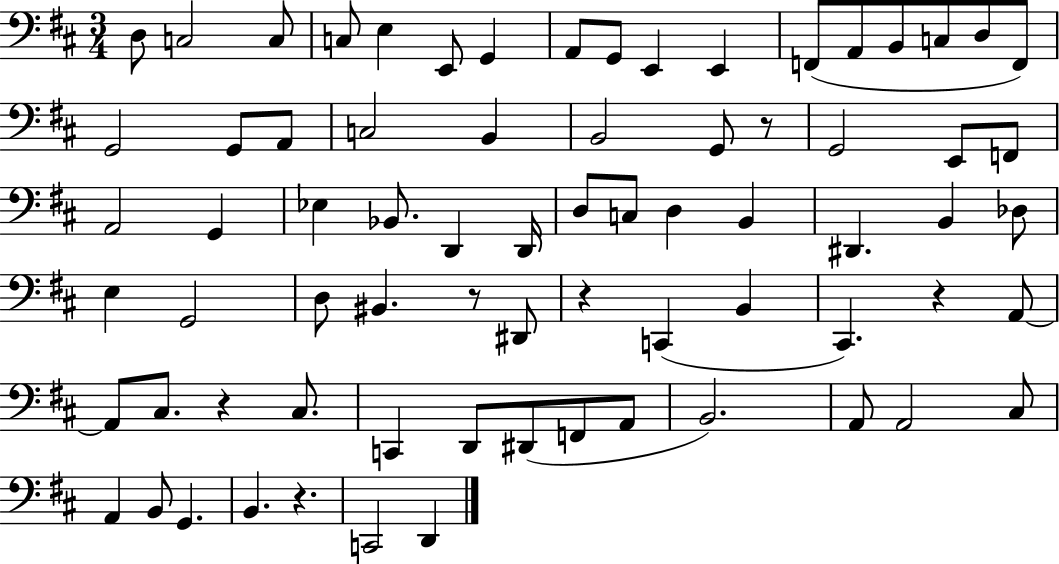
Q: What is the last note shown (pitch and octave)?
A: D2